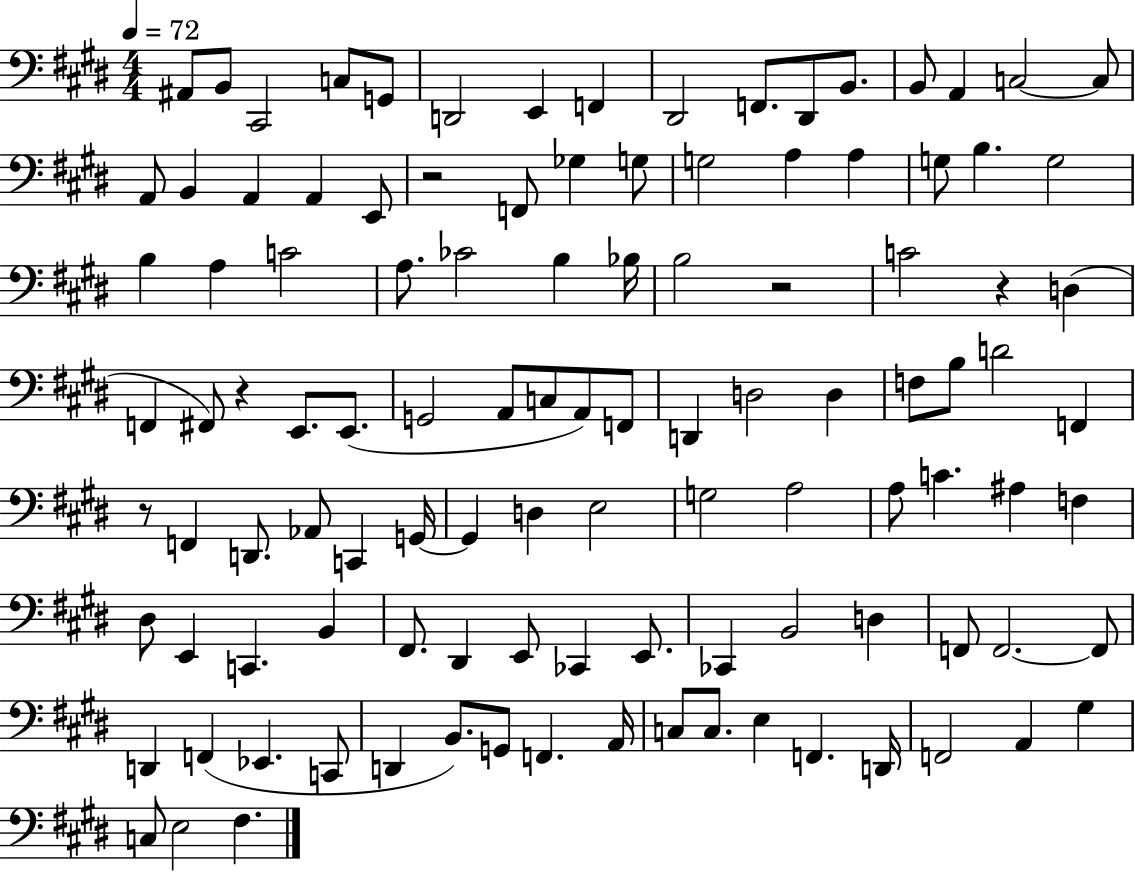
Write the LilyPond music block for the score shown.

{
  \clef bass
  \numericTimeSignature
  \time 4/4
  \key e \major
  \tempo 4 = 72
  ais,8 b,8 cis,2 c8 g,8 | d,2 e,4 f,4 | dis,2 f,8. dis,8 b,8. | b,8 a,4 c2~ c8 | \break a,8 b,4 a,4 a,4 e,8 | r2 f,8 ges4 g8 | g2 a4 a4 | g8 b4. g2 | \break b4 a4 c'2 | a8. ces'2 b4 bes16 | b2 r2 | c'2 r4 d4( | \break f,4 fis,8) r4 e,8. e,8.( | g,2 a,8 c8 a,8) f,8 | d,4 d2 d4 | f8 b8 d'2 f,4 | \break r8 f,4 d,8. aes,8 c,4 g,16~ | g,4 d4 e2 | g2 a2 | a8 c'4. ais4 f4 | \break dis8 e,4 c,4. b,4 | fis,8. dis,4 e,8 ces,4 e,8. | ces,4 b,2 d4 | f,8 f,2.~ f,8 | \break d,4 f,4( ees,4. c,8 | d,4 b,8.) g,8 f,4. a,16 | c8 c8. e4 f,4. d,16 | f,2 a,4 gis4 | \break c8 e2 fis4. | \bar "|."
}